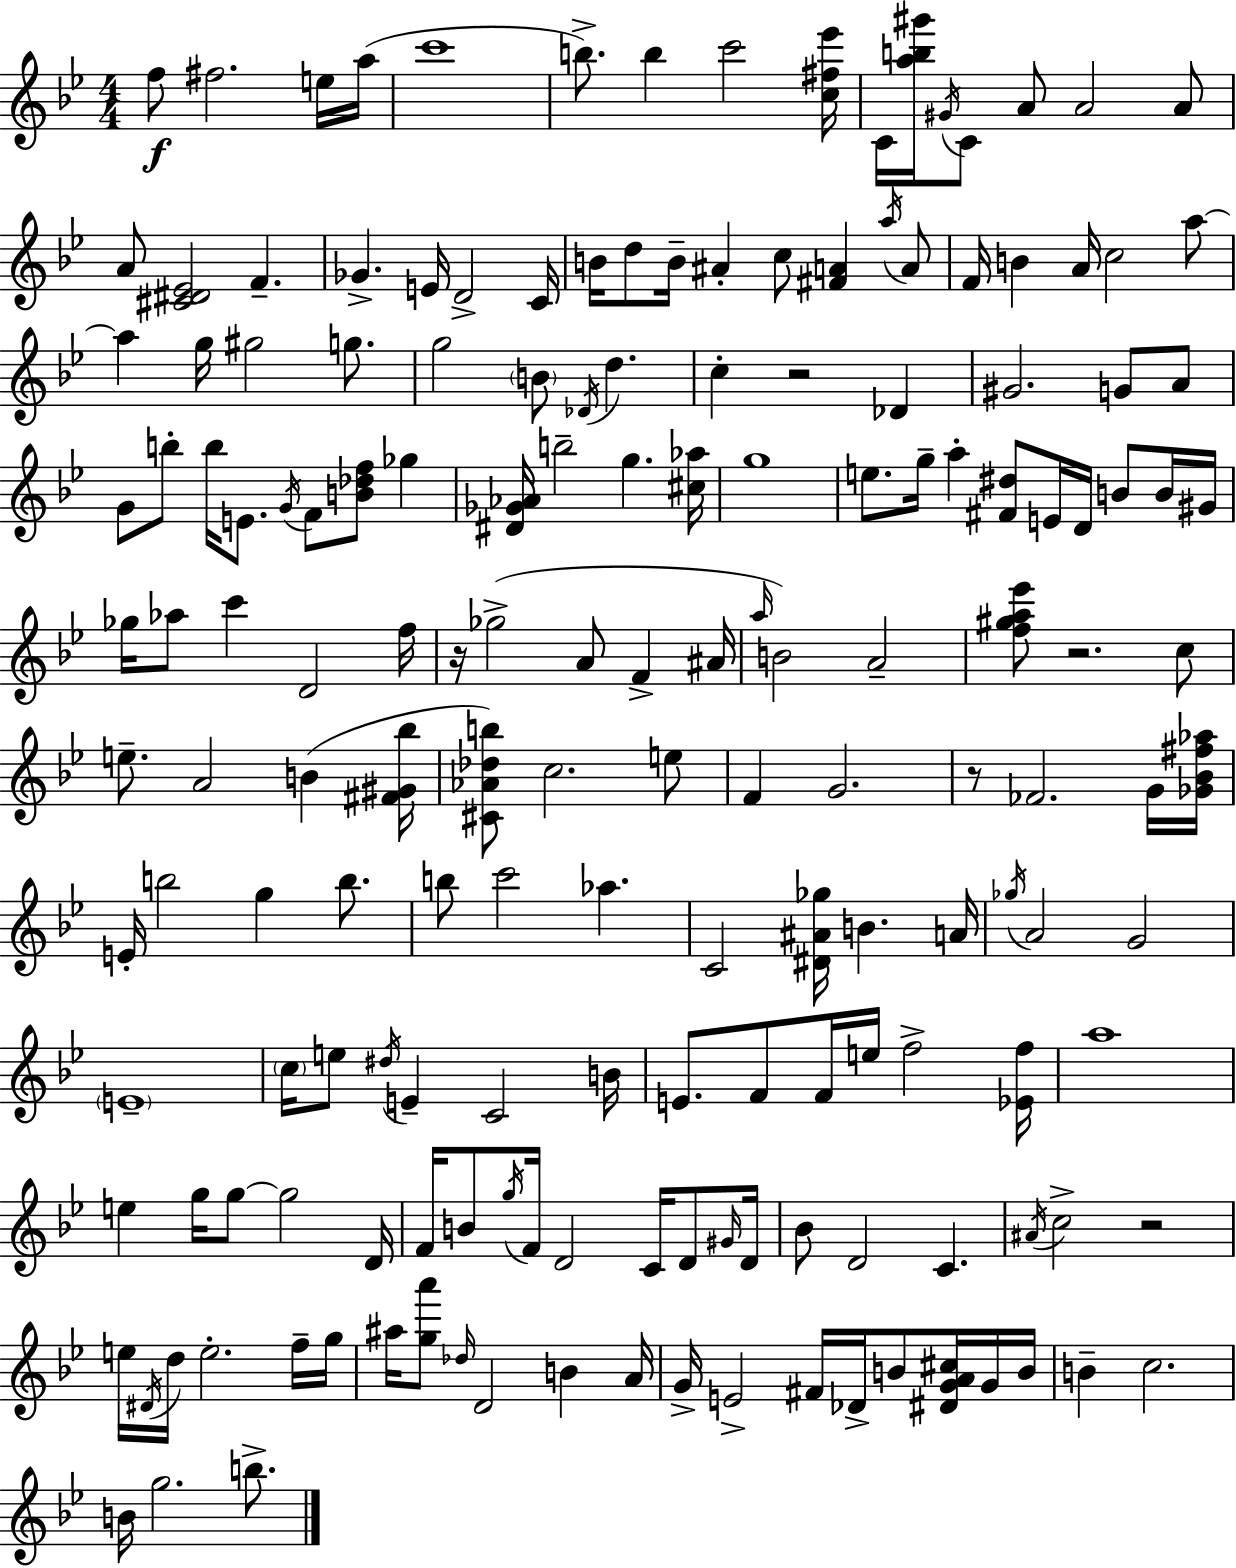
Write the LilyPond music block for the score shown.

{
  \clef treble
  \numericTimeSignature
  \time 4/4
  \key g \minor
  f''8\f fis''2. e''16 a''16( | c'''1 | b''8.->) b''4 c'''2 <c'' fis'' ees'''>16 | c'16 <a'' b'' gis'''>16 \acciaccatura { gis'16 } c'8 a'8 a'2 a'8 | \break a'8 <cis' dis' ees'>2 f'4.-- | ges'4.-> e'16 d'2-> c'16 | b'16 d''8 b'16-- ais'4-. c''8 <fis' a'>4 \acciaccatura { a''16 } a'8 | f'16 b'4 a'16 c''2 a''8~ | \break a''4 g''16 gis''2 g''8. | g''2 \parenthesize b'8 \acciaccatura { des'16 } d''4. | c''4-. r2 des'4 | gis'2. g'8 a'8 | \break g'8 b''8-. b''16 e'8. \acciaccatura { g'16 } f'8 <b' des'' f''>8 ges''4 | <dis' ges' aes'>16 b''2-- g''4. <cis'' aes''>16 | g''1 | e''8. g''16-- a''4-. <fis' dis''>8 e'16 d'16 b'8 b'16 gis'16 | \break ges''16 aes''8 c'''4 d'2 f''16 | r16 ges''2->( a'8 f'4-> ais'16 | \grace { a''16 } b'2) a'2-- | <f'' gis'' a'' ees'''>8 r2. c''8 | \break e''8.-- a'2 b'4( <fis' gis' bes''>16 | <cis' aes' des'' b''>8) c''2. e''8 | f'4 g'2. | r8 fes'2. g'16 <ges' bes' fis'' aes''>16 | \break e'16-. b''2 g''4 b''8. | b''8 c'''2 aes''4. | c'2 <dis' ais' ges''>16 b'4. a'16 | \acciaccatura { ges''16 } a'2 g'2 | \break \parenthesize e'1-- | \parenthesize c''16 e''8 \acciaccatura { dis''16 } e'4-- c'2 b'16 | e'8. f'8 f'16 e''16 f''2-> <ees' f''>16 | a''1 | \break e''4 g''16 g''8~ g''2 d'16 | f'16 b'8 \acciaccatura { g''16 } f'16 d'2 c'16 d'8 \grace { gis'16 } d'16 | bes'8 d'2 c'4. | \acciaccatura { ais'16 } c''2-> r2 | \break e''16 \acciaccatura { dis'16 } d''16 e''2.-. f''16-- g''16 | ais''16 <g'' a'''>8 \grace { des''16 } d'2 b'4 a'16 | g'16-> e'2-> fis'16 des'16-> b'8 <dis' g' a' cis''>16 g'16 b'16 | b'4-- c''2. | \break b'16 g''2. b''8.-> | \bar "|."
}